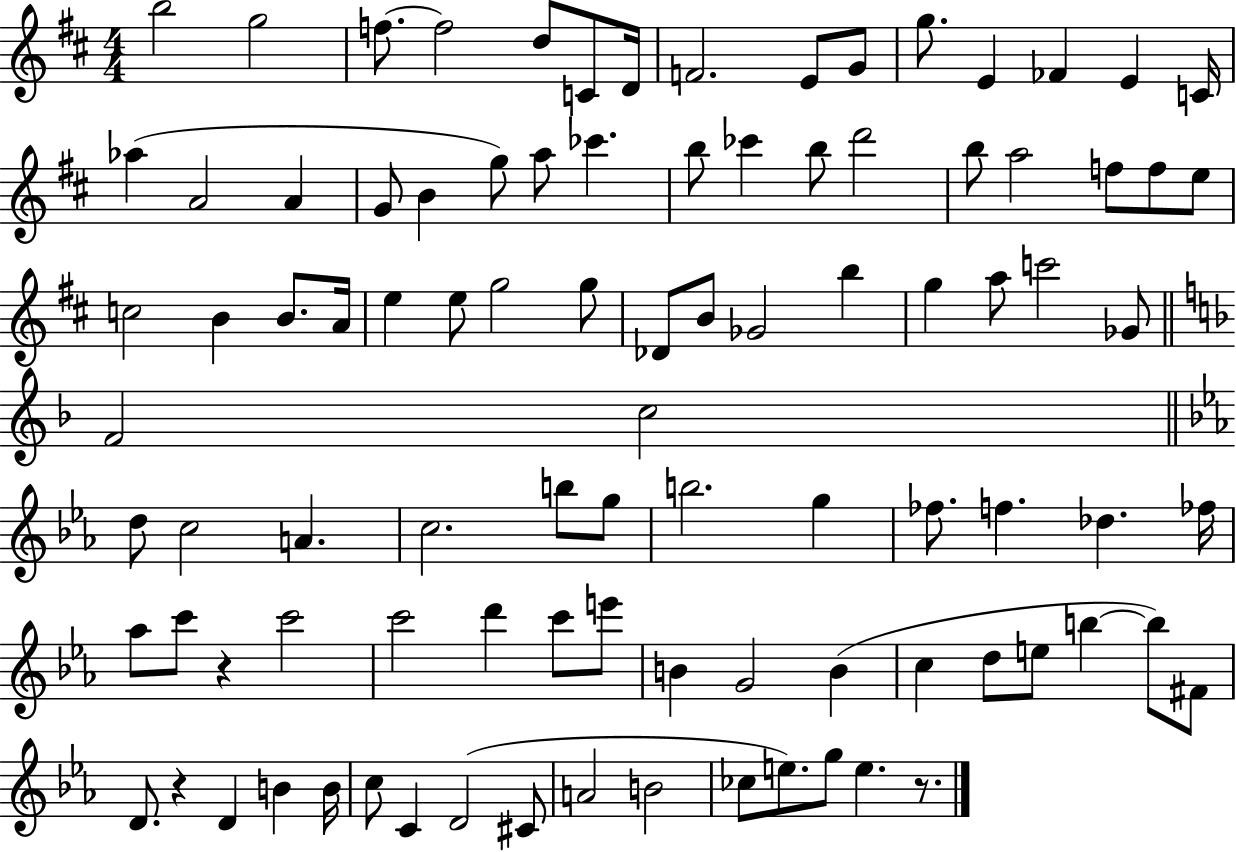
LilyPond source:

{
  \clef treble
  \numericTimeSignature
  \time 4/4
  \key d \major
  b''2 g''2 | f''8.~ f''2 d''8 c'8 d'16 | f'2. e'8 g'8 | g''8. e'4 fes'4 e'4 c'16 | \break aes''4( a'2 a'4 | g'8 b'4 g''8) a''8 ces'''4. | b''8 ces'''4 b''8 d'''2 | b''8 a''2 f''8 f''8 e''8 | \break c''2 b'4 b'8. a'16 | e''4 e''8 g''2 g''8 | des'8 b'8 ges'2 b''4 | g''4 a''8 c'''2 ges'8 | \break \bar "||" \break \key f \major f'2 c''2 | \bar "||" \break \key ees \major d''8 c''2 a'4. | c''2. b''8 g''8 | b''2. g''4 | fes''8. f''4. des''4. fes''16 | \break aes''8 c'''8 r4 c'''2 | c'''2 d'''4 c'''8 e'''8 | b'4 g'2 b'4( | c''4 d''8 e''8 b''4~ b''8) fis'8 | \break d'8. r4 d'4 b'4 b'16 | c''8 c'4 d'2( cis'8 | a'2 b'2 | ces''8 e''8.) g''8 e''4. r8. | \break \bar "|."
}